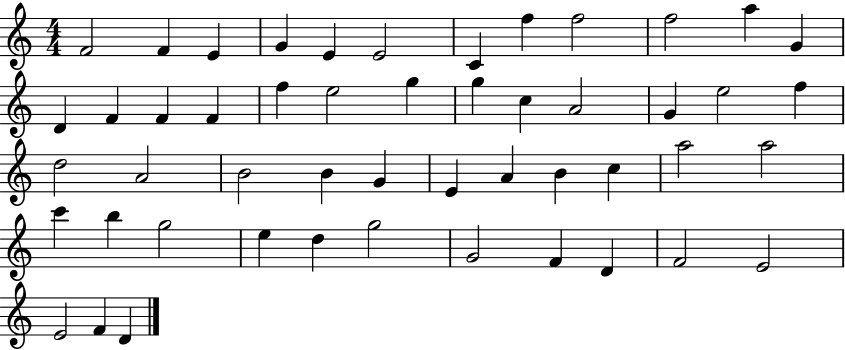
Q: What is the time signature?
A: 4/4